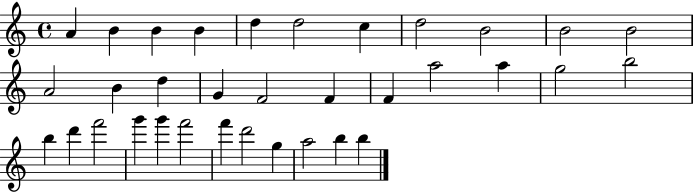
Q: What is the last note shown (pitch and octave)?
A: B5